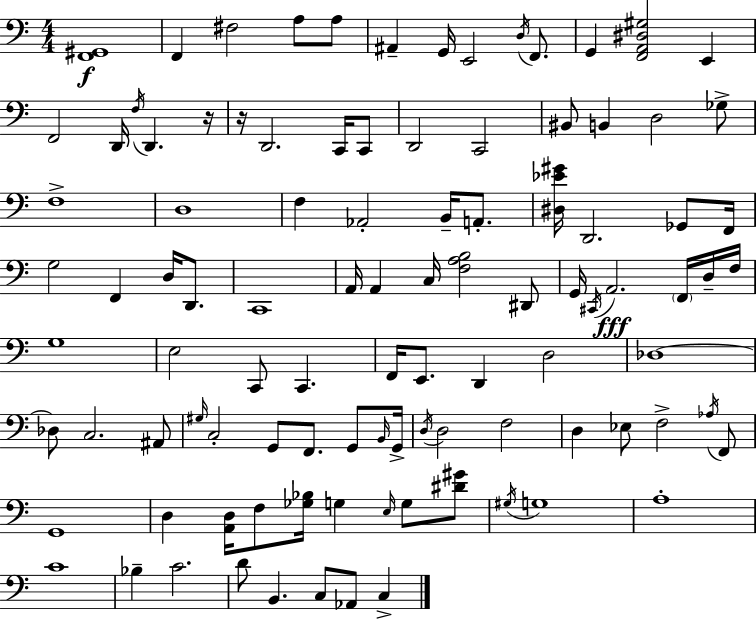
[F2,G#2]/w F2/q F#3/h A3/e A3/e A#2/q G2/s E2/h {D3/s} F2/e. G2/q [F2,A2,D#3,G#3]/h E2/q F2/h D2/s {F3/s} D2/q. R/s R/s D2/h. C2/s C2/e D2/h C2/h B#2/e B2/q D3/h Gb3/e F3/w D3/w F3/q Ab2/h B2/s A2/e. [D#3,Eb4,G#4]/s D2/h. Gb2/e F2/s G3/h F2/q D3/s D2/e. C2/w A2/s A2/q C3/s [F3,A3,B3]/h D#2/e G2/s {C#2/s} A2/h. F2/s D3/s F3/s G3/w E3/h C2/e C2/q. F2/s E2/e. D2/q D3/h Db3/w Db3/e C3/h. A#2/e {G#3/s} C3/h G2/e F2/e. G2/e {B2/s} G2/s {D3/s} D3/h F3/h D3/q Eb3/e F3/h {Ab3/s} F2/e G2/w D3/q [A2,D3]/s F3/e [Gb3,Bb3]/s G3/q {E3/s} G3/e [D#4,G#4]/e {G#3/s} G3/w A3/w C4/w Bb3/q C4/h. D4/e B2/q. C3/e Ab2/e C3/q